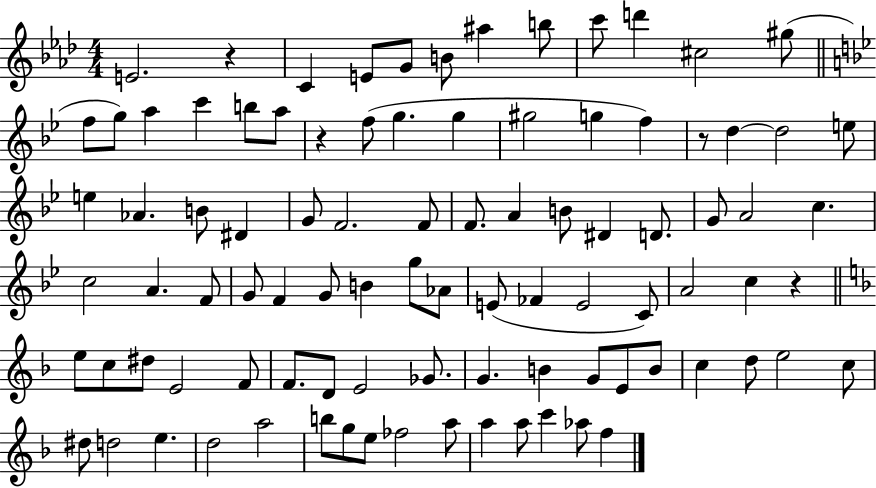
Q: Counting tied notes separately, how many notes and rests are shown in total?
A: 93